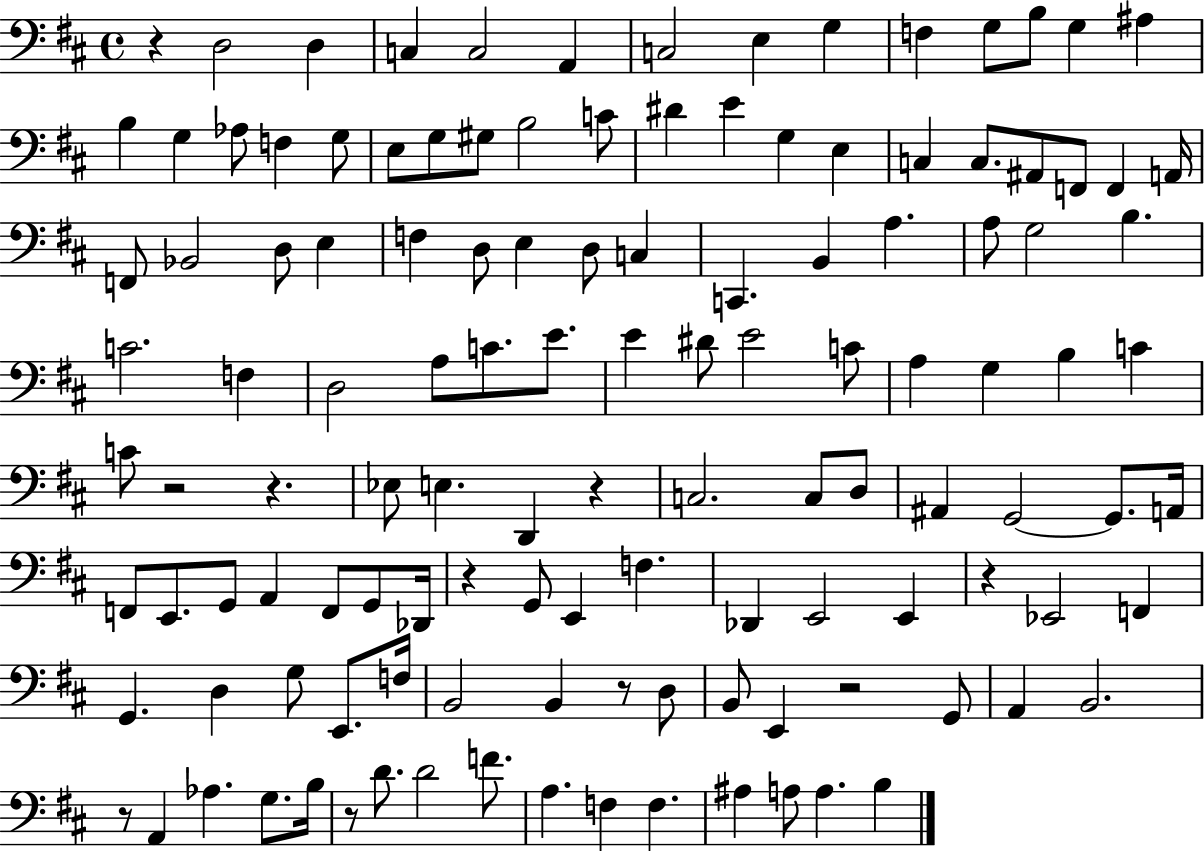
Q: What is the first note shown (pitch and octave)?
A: D3